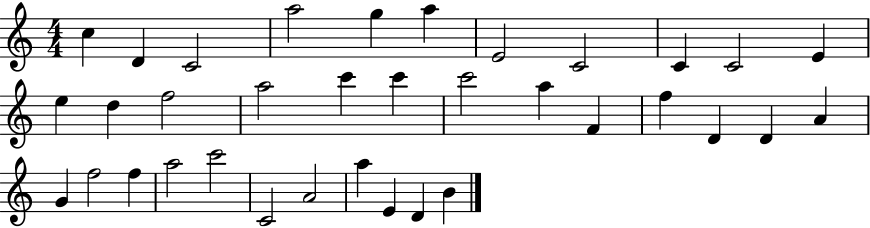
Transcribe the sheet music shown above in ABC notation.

X:1
T:
M:4/4
L:1/8
K:C
c2 D2 C4 | a4 g2 a2 | E4 C4 | C2 C4 E2 |
e2 d2 f4 | a4 c'2 c'2 | c'4 a2 F2 | f2 D2 D2 A2 |
G2 f4 f2 | a4 c'4 | C4 A4 | a2 E2 D2 B2 |]